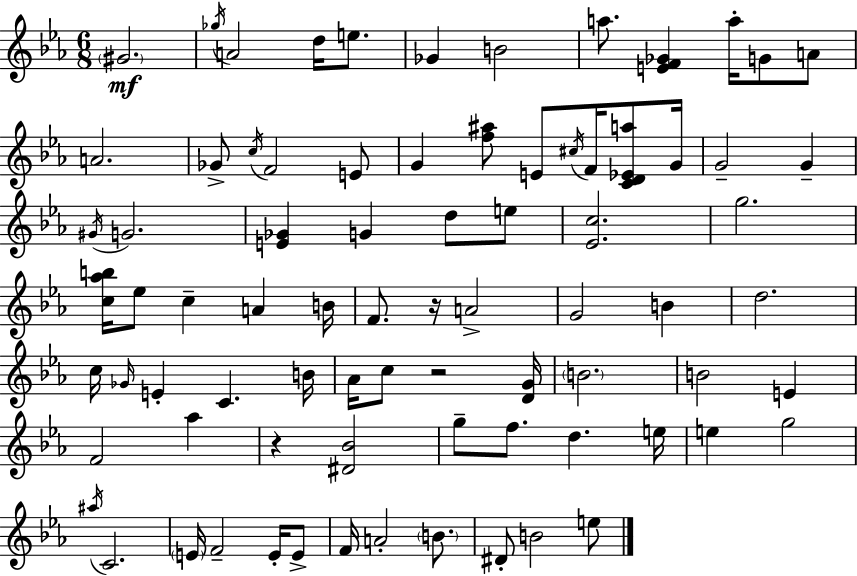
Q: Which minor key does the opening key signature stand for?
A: C minor